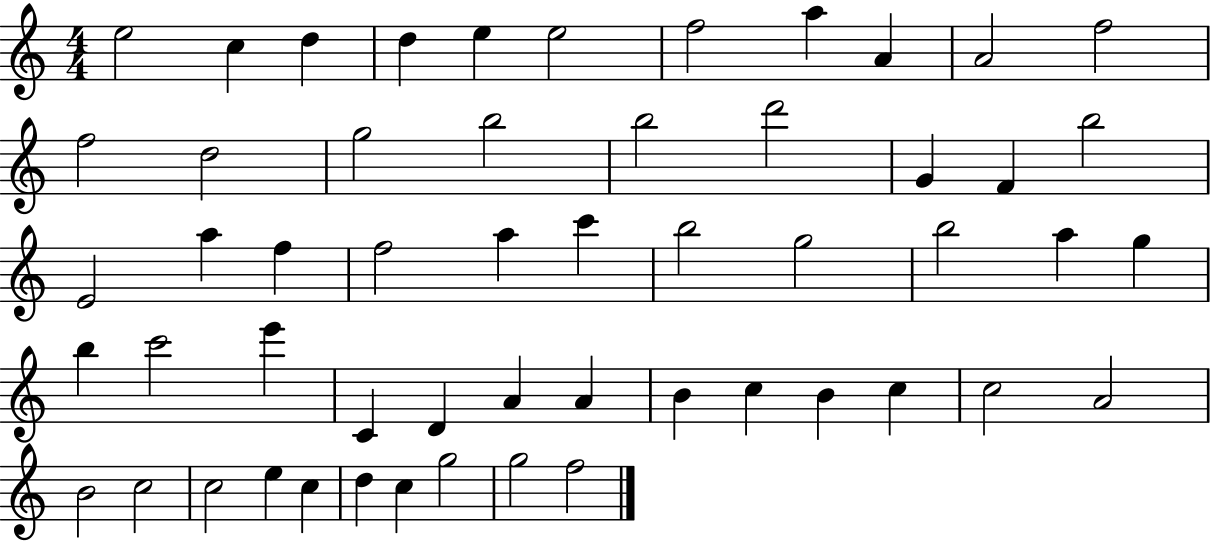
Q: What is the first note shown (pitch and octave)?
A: E5